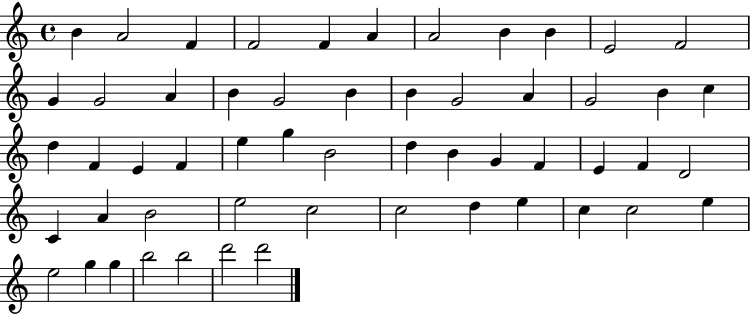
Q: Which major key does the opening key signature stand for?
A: C major